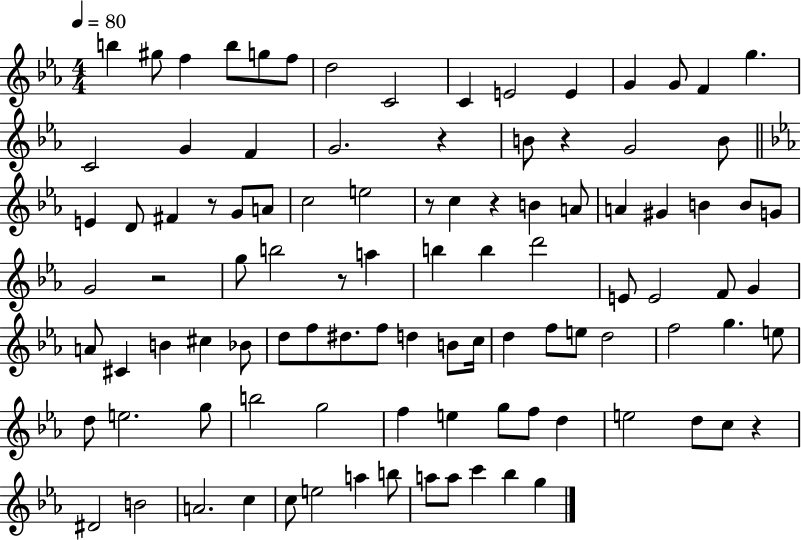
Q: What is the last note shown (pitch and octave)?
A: G5